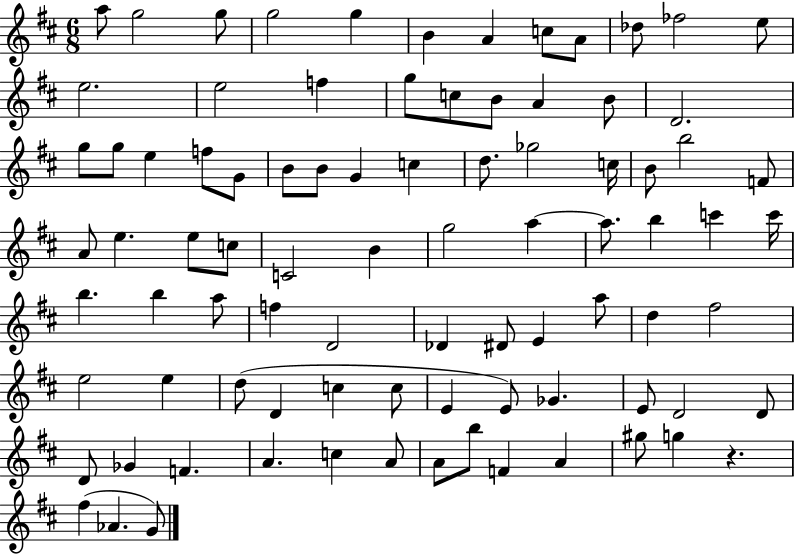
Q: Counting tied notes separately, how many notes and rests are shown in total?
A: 87